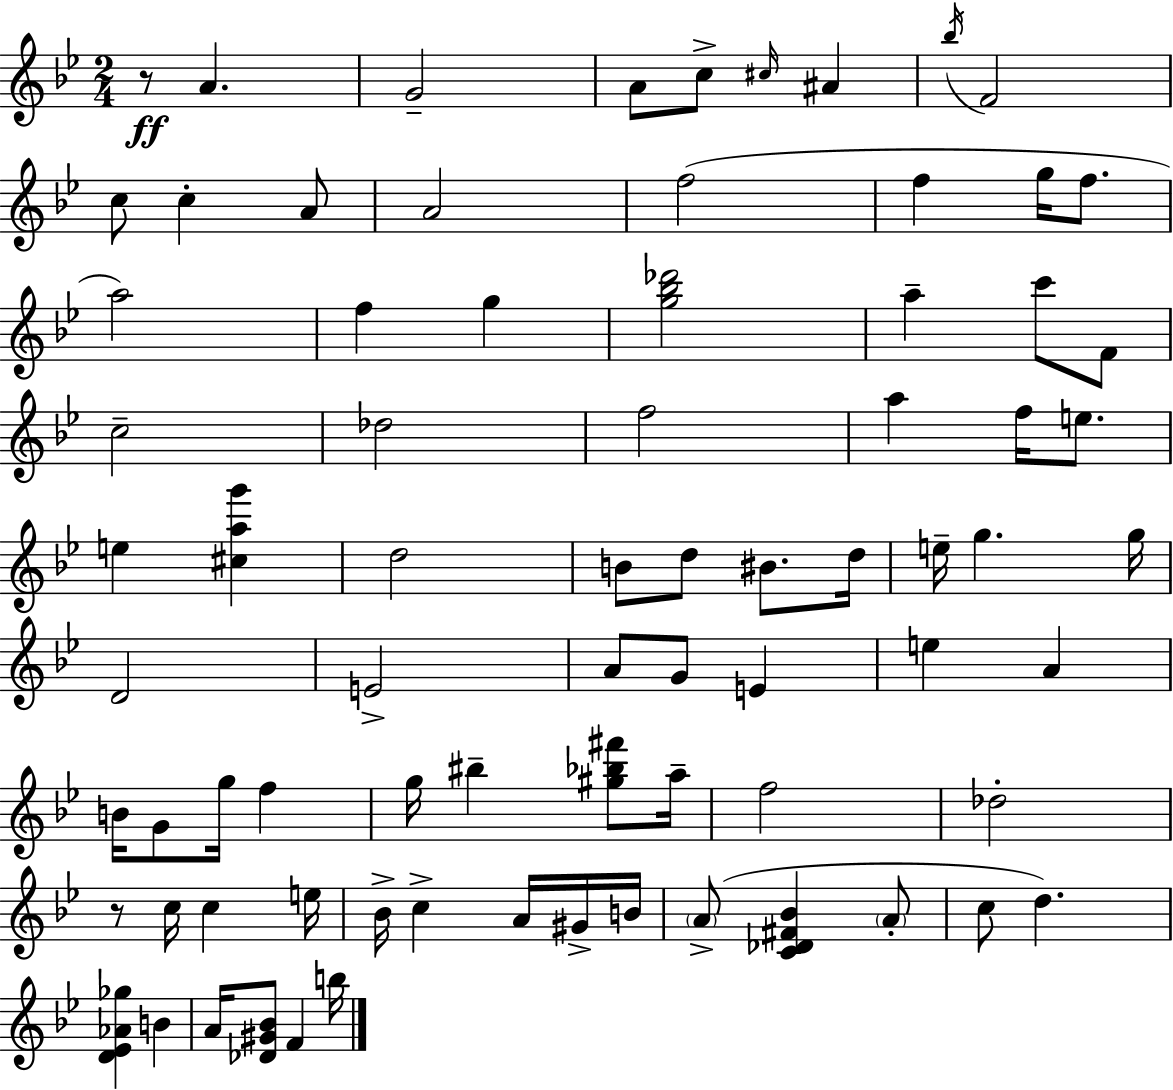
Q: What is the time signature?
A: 2/4